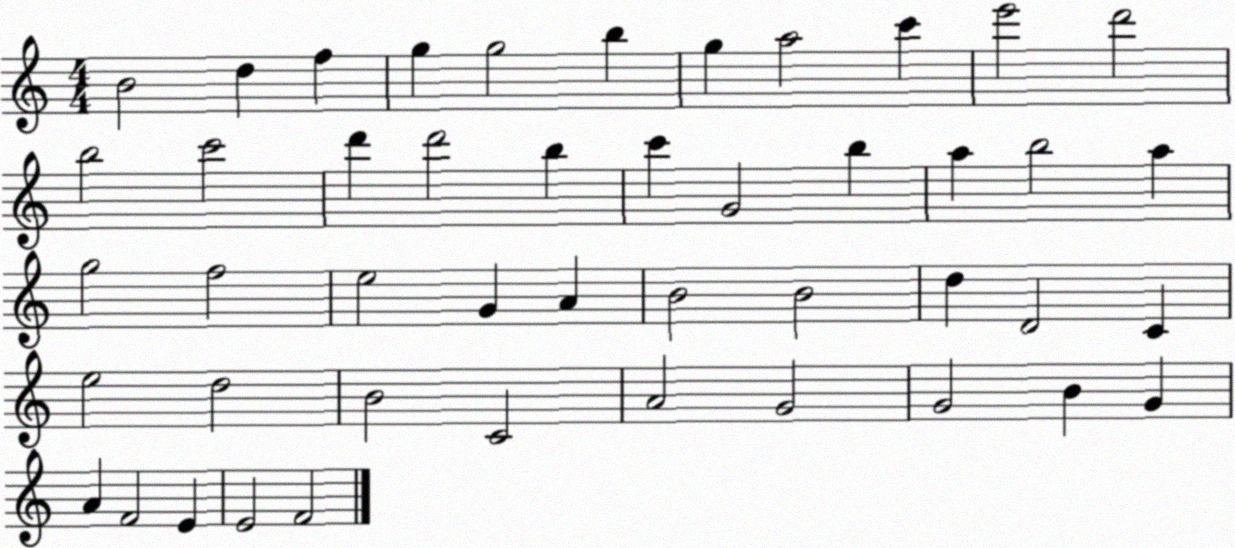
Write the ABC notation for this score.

X:1
T:
M:4/4
L:1/8
K:C
B4 d2 f2 | g2 g4 b2 | g2 a4 c'2 | e'4 d'4 |
b4 c'4 | d'2 d'4 b2 | c'2 G4 b2 | a2 b4 a2 |
g4 f4 | e4 G2 A2 | B4 B4 | d2 D4 C2 |
e4 d4 | B4 C4 | A4 G4 | G4 B2 G2 |
A2 F4 E2 | E4 F4 |]